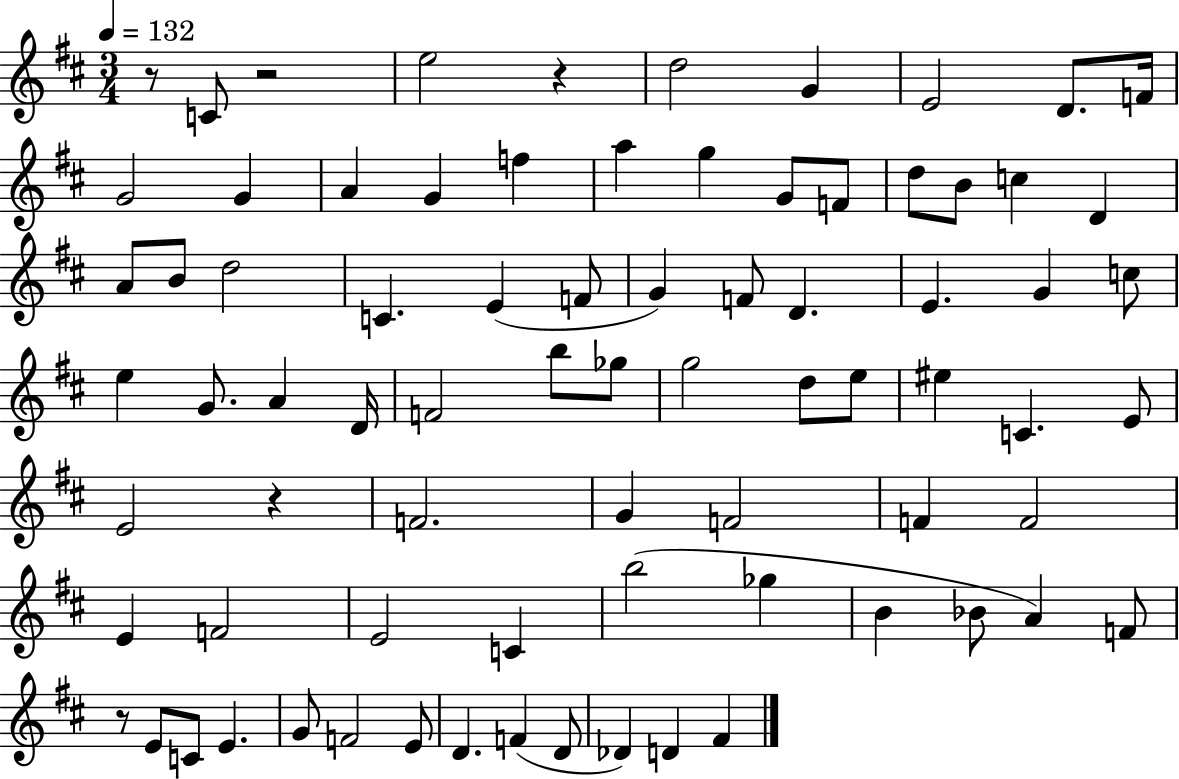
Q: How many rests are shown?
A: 5